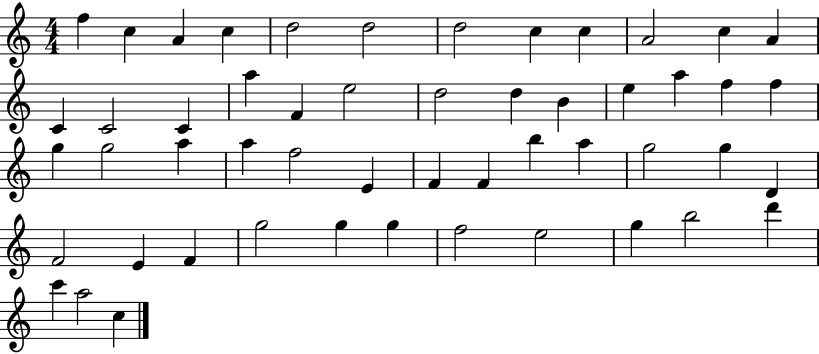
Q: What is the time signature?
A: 4/4